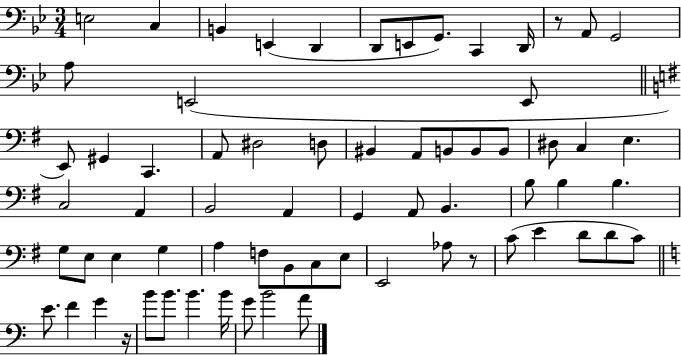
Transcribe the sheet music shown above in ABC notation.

X:1
T:
M:3/4
L:1/8
K:Bb clef=bass
=E,4 C,2 | =B,,2 (=E,,2 D,,2 | D,, =E,, G,,3/2) C,,2 D,,/2 | z A,, G,,4 |
A, (=E,,4 =E,, ||
K:Em clef=bass
E,,) ^G,,2 C,,3 | A,, ^D,4 =D, | ^B,,2 A,, =B,, =B,, =B,, | ^D, C,2 E,3 |
C,4 A,,2 | B,,4 A,,2 | G,,2 A,, B,,3 | B, B,2 B,3 |
G, E, E,2 G,2 | A,2 =F, B,, C, E, | E,,4 _A, z | (C E2 D D C) ||
K:C clef=bass
E3/2 F2 G2 z/2 | B B3/2 B3 B/2 | G B4 A |]